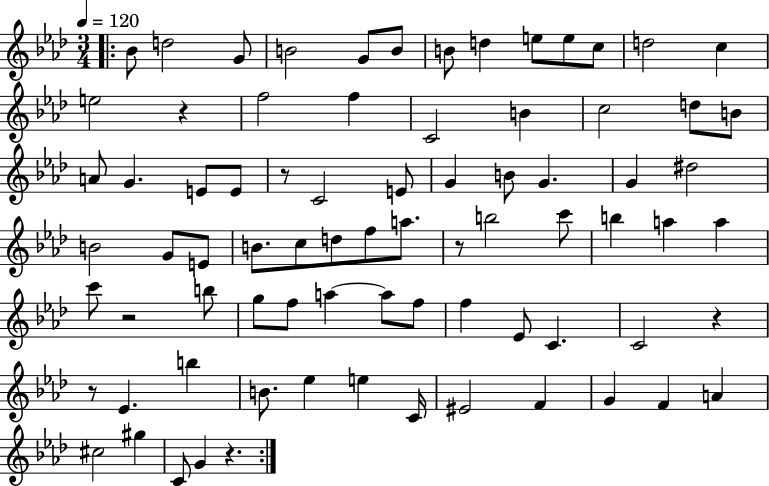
X:1
T:
M:3/4
L:1/8
Q:1/4=120
K:Ab
|: B =d4 G | =B4 G =B | =B =d2 =e =e c | =d4 c2 |
=e4 z2 | f4 f2 | C4 =B2 | c4 =d =B |
=A G3 =E =E | z C4 =E | G2 =B G3 | G2 ^d4 |
=B4 G =E | =B3/2 c =d f =a3/2 | z =b4 c' | =b2 =a2 =a2 |
c' z4 =b | g f =a2- =a f | f2 E C3 | C4 z2 |
z E3 =b2 | =B3/2 e2 =e2 C/2 | ^E4 F2 | G2 F2 =A2 |
^c4 ^g2 | C G2 z3 :|